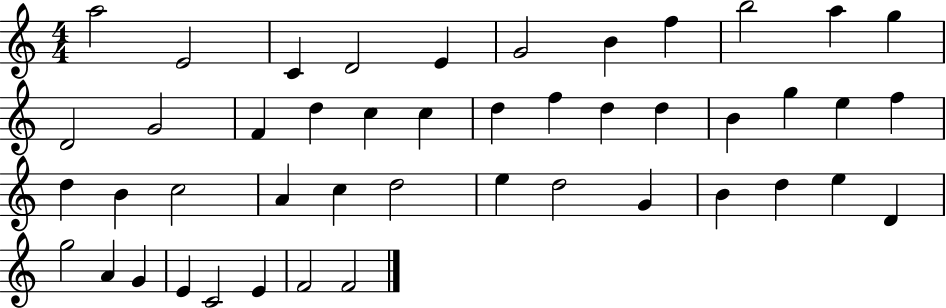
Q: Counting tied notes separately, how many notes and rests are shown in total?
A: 46